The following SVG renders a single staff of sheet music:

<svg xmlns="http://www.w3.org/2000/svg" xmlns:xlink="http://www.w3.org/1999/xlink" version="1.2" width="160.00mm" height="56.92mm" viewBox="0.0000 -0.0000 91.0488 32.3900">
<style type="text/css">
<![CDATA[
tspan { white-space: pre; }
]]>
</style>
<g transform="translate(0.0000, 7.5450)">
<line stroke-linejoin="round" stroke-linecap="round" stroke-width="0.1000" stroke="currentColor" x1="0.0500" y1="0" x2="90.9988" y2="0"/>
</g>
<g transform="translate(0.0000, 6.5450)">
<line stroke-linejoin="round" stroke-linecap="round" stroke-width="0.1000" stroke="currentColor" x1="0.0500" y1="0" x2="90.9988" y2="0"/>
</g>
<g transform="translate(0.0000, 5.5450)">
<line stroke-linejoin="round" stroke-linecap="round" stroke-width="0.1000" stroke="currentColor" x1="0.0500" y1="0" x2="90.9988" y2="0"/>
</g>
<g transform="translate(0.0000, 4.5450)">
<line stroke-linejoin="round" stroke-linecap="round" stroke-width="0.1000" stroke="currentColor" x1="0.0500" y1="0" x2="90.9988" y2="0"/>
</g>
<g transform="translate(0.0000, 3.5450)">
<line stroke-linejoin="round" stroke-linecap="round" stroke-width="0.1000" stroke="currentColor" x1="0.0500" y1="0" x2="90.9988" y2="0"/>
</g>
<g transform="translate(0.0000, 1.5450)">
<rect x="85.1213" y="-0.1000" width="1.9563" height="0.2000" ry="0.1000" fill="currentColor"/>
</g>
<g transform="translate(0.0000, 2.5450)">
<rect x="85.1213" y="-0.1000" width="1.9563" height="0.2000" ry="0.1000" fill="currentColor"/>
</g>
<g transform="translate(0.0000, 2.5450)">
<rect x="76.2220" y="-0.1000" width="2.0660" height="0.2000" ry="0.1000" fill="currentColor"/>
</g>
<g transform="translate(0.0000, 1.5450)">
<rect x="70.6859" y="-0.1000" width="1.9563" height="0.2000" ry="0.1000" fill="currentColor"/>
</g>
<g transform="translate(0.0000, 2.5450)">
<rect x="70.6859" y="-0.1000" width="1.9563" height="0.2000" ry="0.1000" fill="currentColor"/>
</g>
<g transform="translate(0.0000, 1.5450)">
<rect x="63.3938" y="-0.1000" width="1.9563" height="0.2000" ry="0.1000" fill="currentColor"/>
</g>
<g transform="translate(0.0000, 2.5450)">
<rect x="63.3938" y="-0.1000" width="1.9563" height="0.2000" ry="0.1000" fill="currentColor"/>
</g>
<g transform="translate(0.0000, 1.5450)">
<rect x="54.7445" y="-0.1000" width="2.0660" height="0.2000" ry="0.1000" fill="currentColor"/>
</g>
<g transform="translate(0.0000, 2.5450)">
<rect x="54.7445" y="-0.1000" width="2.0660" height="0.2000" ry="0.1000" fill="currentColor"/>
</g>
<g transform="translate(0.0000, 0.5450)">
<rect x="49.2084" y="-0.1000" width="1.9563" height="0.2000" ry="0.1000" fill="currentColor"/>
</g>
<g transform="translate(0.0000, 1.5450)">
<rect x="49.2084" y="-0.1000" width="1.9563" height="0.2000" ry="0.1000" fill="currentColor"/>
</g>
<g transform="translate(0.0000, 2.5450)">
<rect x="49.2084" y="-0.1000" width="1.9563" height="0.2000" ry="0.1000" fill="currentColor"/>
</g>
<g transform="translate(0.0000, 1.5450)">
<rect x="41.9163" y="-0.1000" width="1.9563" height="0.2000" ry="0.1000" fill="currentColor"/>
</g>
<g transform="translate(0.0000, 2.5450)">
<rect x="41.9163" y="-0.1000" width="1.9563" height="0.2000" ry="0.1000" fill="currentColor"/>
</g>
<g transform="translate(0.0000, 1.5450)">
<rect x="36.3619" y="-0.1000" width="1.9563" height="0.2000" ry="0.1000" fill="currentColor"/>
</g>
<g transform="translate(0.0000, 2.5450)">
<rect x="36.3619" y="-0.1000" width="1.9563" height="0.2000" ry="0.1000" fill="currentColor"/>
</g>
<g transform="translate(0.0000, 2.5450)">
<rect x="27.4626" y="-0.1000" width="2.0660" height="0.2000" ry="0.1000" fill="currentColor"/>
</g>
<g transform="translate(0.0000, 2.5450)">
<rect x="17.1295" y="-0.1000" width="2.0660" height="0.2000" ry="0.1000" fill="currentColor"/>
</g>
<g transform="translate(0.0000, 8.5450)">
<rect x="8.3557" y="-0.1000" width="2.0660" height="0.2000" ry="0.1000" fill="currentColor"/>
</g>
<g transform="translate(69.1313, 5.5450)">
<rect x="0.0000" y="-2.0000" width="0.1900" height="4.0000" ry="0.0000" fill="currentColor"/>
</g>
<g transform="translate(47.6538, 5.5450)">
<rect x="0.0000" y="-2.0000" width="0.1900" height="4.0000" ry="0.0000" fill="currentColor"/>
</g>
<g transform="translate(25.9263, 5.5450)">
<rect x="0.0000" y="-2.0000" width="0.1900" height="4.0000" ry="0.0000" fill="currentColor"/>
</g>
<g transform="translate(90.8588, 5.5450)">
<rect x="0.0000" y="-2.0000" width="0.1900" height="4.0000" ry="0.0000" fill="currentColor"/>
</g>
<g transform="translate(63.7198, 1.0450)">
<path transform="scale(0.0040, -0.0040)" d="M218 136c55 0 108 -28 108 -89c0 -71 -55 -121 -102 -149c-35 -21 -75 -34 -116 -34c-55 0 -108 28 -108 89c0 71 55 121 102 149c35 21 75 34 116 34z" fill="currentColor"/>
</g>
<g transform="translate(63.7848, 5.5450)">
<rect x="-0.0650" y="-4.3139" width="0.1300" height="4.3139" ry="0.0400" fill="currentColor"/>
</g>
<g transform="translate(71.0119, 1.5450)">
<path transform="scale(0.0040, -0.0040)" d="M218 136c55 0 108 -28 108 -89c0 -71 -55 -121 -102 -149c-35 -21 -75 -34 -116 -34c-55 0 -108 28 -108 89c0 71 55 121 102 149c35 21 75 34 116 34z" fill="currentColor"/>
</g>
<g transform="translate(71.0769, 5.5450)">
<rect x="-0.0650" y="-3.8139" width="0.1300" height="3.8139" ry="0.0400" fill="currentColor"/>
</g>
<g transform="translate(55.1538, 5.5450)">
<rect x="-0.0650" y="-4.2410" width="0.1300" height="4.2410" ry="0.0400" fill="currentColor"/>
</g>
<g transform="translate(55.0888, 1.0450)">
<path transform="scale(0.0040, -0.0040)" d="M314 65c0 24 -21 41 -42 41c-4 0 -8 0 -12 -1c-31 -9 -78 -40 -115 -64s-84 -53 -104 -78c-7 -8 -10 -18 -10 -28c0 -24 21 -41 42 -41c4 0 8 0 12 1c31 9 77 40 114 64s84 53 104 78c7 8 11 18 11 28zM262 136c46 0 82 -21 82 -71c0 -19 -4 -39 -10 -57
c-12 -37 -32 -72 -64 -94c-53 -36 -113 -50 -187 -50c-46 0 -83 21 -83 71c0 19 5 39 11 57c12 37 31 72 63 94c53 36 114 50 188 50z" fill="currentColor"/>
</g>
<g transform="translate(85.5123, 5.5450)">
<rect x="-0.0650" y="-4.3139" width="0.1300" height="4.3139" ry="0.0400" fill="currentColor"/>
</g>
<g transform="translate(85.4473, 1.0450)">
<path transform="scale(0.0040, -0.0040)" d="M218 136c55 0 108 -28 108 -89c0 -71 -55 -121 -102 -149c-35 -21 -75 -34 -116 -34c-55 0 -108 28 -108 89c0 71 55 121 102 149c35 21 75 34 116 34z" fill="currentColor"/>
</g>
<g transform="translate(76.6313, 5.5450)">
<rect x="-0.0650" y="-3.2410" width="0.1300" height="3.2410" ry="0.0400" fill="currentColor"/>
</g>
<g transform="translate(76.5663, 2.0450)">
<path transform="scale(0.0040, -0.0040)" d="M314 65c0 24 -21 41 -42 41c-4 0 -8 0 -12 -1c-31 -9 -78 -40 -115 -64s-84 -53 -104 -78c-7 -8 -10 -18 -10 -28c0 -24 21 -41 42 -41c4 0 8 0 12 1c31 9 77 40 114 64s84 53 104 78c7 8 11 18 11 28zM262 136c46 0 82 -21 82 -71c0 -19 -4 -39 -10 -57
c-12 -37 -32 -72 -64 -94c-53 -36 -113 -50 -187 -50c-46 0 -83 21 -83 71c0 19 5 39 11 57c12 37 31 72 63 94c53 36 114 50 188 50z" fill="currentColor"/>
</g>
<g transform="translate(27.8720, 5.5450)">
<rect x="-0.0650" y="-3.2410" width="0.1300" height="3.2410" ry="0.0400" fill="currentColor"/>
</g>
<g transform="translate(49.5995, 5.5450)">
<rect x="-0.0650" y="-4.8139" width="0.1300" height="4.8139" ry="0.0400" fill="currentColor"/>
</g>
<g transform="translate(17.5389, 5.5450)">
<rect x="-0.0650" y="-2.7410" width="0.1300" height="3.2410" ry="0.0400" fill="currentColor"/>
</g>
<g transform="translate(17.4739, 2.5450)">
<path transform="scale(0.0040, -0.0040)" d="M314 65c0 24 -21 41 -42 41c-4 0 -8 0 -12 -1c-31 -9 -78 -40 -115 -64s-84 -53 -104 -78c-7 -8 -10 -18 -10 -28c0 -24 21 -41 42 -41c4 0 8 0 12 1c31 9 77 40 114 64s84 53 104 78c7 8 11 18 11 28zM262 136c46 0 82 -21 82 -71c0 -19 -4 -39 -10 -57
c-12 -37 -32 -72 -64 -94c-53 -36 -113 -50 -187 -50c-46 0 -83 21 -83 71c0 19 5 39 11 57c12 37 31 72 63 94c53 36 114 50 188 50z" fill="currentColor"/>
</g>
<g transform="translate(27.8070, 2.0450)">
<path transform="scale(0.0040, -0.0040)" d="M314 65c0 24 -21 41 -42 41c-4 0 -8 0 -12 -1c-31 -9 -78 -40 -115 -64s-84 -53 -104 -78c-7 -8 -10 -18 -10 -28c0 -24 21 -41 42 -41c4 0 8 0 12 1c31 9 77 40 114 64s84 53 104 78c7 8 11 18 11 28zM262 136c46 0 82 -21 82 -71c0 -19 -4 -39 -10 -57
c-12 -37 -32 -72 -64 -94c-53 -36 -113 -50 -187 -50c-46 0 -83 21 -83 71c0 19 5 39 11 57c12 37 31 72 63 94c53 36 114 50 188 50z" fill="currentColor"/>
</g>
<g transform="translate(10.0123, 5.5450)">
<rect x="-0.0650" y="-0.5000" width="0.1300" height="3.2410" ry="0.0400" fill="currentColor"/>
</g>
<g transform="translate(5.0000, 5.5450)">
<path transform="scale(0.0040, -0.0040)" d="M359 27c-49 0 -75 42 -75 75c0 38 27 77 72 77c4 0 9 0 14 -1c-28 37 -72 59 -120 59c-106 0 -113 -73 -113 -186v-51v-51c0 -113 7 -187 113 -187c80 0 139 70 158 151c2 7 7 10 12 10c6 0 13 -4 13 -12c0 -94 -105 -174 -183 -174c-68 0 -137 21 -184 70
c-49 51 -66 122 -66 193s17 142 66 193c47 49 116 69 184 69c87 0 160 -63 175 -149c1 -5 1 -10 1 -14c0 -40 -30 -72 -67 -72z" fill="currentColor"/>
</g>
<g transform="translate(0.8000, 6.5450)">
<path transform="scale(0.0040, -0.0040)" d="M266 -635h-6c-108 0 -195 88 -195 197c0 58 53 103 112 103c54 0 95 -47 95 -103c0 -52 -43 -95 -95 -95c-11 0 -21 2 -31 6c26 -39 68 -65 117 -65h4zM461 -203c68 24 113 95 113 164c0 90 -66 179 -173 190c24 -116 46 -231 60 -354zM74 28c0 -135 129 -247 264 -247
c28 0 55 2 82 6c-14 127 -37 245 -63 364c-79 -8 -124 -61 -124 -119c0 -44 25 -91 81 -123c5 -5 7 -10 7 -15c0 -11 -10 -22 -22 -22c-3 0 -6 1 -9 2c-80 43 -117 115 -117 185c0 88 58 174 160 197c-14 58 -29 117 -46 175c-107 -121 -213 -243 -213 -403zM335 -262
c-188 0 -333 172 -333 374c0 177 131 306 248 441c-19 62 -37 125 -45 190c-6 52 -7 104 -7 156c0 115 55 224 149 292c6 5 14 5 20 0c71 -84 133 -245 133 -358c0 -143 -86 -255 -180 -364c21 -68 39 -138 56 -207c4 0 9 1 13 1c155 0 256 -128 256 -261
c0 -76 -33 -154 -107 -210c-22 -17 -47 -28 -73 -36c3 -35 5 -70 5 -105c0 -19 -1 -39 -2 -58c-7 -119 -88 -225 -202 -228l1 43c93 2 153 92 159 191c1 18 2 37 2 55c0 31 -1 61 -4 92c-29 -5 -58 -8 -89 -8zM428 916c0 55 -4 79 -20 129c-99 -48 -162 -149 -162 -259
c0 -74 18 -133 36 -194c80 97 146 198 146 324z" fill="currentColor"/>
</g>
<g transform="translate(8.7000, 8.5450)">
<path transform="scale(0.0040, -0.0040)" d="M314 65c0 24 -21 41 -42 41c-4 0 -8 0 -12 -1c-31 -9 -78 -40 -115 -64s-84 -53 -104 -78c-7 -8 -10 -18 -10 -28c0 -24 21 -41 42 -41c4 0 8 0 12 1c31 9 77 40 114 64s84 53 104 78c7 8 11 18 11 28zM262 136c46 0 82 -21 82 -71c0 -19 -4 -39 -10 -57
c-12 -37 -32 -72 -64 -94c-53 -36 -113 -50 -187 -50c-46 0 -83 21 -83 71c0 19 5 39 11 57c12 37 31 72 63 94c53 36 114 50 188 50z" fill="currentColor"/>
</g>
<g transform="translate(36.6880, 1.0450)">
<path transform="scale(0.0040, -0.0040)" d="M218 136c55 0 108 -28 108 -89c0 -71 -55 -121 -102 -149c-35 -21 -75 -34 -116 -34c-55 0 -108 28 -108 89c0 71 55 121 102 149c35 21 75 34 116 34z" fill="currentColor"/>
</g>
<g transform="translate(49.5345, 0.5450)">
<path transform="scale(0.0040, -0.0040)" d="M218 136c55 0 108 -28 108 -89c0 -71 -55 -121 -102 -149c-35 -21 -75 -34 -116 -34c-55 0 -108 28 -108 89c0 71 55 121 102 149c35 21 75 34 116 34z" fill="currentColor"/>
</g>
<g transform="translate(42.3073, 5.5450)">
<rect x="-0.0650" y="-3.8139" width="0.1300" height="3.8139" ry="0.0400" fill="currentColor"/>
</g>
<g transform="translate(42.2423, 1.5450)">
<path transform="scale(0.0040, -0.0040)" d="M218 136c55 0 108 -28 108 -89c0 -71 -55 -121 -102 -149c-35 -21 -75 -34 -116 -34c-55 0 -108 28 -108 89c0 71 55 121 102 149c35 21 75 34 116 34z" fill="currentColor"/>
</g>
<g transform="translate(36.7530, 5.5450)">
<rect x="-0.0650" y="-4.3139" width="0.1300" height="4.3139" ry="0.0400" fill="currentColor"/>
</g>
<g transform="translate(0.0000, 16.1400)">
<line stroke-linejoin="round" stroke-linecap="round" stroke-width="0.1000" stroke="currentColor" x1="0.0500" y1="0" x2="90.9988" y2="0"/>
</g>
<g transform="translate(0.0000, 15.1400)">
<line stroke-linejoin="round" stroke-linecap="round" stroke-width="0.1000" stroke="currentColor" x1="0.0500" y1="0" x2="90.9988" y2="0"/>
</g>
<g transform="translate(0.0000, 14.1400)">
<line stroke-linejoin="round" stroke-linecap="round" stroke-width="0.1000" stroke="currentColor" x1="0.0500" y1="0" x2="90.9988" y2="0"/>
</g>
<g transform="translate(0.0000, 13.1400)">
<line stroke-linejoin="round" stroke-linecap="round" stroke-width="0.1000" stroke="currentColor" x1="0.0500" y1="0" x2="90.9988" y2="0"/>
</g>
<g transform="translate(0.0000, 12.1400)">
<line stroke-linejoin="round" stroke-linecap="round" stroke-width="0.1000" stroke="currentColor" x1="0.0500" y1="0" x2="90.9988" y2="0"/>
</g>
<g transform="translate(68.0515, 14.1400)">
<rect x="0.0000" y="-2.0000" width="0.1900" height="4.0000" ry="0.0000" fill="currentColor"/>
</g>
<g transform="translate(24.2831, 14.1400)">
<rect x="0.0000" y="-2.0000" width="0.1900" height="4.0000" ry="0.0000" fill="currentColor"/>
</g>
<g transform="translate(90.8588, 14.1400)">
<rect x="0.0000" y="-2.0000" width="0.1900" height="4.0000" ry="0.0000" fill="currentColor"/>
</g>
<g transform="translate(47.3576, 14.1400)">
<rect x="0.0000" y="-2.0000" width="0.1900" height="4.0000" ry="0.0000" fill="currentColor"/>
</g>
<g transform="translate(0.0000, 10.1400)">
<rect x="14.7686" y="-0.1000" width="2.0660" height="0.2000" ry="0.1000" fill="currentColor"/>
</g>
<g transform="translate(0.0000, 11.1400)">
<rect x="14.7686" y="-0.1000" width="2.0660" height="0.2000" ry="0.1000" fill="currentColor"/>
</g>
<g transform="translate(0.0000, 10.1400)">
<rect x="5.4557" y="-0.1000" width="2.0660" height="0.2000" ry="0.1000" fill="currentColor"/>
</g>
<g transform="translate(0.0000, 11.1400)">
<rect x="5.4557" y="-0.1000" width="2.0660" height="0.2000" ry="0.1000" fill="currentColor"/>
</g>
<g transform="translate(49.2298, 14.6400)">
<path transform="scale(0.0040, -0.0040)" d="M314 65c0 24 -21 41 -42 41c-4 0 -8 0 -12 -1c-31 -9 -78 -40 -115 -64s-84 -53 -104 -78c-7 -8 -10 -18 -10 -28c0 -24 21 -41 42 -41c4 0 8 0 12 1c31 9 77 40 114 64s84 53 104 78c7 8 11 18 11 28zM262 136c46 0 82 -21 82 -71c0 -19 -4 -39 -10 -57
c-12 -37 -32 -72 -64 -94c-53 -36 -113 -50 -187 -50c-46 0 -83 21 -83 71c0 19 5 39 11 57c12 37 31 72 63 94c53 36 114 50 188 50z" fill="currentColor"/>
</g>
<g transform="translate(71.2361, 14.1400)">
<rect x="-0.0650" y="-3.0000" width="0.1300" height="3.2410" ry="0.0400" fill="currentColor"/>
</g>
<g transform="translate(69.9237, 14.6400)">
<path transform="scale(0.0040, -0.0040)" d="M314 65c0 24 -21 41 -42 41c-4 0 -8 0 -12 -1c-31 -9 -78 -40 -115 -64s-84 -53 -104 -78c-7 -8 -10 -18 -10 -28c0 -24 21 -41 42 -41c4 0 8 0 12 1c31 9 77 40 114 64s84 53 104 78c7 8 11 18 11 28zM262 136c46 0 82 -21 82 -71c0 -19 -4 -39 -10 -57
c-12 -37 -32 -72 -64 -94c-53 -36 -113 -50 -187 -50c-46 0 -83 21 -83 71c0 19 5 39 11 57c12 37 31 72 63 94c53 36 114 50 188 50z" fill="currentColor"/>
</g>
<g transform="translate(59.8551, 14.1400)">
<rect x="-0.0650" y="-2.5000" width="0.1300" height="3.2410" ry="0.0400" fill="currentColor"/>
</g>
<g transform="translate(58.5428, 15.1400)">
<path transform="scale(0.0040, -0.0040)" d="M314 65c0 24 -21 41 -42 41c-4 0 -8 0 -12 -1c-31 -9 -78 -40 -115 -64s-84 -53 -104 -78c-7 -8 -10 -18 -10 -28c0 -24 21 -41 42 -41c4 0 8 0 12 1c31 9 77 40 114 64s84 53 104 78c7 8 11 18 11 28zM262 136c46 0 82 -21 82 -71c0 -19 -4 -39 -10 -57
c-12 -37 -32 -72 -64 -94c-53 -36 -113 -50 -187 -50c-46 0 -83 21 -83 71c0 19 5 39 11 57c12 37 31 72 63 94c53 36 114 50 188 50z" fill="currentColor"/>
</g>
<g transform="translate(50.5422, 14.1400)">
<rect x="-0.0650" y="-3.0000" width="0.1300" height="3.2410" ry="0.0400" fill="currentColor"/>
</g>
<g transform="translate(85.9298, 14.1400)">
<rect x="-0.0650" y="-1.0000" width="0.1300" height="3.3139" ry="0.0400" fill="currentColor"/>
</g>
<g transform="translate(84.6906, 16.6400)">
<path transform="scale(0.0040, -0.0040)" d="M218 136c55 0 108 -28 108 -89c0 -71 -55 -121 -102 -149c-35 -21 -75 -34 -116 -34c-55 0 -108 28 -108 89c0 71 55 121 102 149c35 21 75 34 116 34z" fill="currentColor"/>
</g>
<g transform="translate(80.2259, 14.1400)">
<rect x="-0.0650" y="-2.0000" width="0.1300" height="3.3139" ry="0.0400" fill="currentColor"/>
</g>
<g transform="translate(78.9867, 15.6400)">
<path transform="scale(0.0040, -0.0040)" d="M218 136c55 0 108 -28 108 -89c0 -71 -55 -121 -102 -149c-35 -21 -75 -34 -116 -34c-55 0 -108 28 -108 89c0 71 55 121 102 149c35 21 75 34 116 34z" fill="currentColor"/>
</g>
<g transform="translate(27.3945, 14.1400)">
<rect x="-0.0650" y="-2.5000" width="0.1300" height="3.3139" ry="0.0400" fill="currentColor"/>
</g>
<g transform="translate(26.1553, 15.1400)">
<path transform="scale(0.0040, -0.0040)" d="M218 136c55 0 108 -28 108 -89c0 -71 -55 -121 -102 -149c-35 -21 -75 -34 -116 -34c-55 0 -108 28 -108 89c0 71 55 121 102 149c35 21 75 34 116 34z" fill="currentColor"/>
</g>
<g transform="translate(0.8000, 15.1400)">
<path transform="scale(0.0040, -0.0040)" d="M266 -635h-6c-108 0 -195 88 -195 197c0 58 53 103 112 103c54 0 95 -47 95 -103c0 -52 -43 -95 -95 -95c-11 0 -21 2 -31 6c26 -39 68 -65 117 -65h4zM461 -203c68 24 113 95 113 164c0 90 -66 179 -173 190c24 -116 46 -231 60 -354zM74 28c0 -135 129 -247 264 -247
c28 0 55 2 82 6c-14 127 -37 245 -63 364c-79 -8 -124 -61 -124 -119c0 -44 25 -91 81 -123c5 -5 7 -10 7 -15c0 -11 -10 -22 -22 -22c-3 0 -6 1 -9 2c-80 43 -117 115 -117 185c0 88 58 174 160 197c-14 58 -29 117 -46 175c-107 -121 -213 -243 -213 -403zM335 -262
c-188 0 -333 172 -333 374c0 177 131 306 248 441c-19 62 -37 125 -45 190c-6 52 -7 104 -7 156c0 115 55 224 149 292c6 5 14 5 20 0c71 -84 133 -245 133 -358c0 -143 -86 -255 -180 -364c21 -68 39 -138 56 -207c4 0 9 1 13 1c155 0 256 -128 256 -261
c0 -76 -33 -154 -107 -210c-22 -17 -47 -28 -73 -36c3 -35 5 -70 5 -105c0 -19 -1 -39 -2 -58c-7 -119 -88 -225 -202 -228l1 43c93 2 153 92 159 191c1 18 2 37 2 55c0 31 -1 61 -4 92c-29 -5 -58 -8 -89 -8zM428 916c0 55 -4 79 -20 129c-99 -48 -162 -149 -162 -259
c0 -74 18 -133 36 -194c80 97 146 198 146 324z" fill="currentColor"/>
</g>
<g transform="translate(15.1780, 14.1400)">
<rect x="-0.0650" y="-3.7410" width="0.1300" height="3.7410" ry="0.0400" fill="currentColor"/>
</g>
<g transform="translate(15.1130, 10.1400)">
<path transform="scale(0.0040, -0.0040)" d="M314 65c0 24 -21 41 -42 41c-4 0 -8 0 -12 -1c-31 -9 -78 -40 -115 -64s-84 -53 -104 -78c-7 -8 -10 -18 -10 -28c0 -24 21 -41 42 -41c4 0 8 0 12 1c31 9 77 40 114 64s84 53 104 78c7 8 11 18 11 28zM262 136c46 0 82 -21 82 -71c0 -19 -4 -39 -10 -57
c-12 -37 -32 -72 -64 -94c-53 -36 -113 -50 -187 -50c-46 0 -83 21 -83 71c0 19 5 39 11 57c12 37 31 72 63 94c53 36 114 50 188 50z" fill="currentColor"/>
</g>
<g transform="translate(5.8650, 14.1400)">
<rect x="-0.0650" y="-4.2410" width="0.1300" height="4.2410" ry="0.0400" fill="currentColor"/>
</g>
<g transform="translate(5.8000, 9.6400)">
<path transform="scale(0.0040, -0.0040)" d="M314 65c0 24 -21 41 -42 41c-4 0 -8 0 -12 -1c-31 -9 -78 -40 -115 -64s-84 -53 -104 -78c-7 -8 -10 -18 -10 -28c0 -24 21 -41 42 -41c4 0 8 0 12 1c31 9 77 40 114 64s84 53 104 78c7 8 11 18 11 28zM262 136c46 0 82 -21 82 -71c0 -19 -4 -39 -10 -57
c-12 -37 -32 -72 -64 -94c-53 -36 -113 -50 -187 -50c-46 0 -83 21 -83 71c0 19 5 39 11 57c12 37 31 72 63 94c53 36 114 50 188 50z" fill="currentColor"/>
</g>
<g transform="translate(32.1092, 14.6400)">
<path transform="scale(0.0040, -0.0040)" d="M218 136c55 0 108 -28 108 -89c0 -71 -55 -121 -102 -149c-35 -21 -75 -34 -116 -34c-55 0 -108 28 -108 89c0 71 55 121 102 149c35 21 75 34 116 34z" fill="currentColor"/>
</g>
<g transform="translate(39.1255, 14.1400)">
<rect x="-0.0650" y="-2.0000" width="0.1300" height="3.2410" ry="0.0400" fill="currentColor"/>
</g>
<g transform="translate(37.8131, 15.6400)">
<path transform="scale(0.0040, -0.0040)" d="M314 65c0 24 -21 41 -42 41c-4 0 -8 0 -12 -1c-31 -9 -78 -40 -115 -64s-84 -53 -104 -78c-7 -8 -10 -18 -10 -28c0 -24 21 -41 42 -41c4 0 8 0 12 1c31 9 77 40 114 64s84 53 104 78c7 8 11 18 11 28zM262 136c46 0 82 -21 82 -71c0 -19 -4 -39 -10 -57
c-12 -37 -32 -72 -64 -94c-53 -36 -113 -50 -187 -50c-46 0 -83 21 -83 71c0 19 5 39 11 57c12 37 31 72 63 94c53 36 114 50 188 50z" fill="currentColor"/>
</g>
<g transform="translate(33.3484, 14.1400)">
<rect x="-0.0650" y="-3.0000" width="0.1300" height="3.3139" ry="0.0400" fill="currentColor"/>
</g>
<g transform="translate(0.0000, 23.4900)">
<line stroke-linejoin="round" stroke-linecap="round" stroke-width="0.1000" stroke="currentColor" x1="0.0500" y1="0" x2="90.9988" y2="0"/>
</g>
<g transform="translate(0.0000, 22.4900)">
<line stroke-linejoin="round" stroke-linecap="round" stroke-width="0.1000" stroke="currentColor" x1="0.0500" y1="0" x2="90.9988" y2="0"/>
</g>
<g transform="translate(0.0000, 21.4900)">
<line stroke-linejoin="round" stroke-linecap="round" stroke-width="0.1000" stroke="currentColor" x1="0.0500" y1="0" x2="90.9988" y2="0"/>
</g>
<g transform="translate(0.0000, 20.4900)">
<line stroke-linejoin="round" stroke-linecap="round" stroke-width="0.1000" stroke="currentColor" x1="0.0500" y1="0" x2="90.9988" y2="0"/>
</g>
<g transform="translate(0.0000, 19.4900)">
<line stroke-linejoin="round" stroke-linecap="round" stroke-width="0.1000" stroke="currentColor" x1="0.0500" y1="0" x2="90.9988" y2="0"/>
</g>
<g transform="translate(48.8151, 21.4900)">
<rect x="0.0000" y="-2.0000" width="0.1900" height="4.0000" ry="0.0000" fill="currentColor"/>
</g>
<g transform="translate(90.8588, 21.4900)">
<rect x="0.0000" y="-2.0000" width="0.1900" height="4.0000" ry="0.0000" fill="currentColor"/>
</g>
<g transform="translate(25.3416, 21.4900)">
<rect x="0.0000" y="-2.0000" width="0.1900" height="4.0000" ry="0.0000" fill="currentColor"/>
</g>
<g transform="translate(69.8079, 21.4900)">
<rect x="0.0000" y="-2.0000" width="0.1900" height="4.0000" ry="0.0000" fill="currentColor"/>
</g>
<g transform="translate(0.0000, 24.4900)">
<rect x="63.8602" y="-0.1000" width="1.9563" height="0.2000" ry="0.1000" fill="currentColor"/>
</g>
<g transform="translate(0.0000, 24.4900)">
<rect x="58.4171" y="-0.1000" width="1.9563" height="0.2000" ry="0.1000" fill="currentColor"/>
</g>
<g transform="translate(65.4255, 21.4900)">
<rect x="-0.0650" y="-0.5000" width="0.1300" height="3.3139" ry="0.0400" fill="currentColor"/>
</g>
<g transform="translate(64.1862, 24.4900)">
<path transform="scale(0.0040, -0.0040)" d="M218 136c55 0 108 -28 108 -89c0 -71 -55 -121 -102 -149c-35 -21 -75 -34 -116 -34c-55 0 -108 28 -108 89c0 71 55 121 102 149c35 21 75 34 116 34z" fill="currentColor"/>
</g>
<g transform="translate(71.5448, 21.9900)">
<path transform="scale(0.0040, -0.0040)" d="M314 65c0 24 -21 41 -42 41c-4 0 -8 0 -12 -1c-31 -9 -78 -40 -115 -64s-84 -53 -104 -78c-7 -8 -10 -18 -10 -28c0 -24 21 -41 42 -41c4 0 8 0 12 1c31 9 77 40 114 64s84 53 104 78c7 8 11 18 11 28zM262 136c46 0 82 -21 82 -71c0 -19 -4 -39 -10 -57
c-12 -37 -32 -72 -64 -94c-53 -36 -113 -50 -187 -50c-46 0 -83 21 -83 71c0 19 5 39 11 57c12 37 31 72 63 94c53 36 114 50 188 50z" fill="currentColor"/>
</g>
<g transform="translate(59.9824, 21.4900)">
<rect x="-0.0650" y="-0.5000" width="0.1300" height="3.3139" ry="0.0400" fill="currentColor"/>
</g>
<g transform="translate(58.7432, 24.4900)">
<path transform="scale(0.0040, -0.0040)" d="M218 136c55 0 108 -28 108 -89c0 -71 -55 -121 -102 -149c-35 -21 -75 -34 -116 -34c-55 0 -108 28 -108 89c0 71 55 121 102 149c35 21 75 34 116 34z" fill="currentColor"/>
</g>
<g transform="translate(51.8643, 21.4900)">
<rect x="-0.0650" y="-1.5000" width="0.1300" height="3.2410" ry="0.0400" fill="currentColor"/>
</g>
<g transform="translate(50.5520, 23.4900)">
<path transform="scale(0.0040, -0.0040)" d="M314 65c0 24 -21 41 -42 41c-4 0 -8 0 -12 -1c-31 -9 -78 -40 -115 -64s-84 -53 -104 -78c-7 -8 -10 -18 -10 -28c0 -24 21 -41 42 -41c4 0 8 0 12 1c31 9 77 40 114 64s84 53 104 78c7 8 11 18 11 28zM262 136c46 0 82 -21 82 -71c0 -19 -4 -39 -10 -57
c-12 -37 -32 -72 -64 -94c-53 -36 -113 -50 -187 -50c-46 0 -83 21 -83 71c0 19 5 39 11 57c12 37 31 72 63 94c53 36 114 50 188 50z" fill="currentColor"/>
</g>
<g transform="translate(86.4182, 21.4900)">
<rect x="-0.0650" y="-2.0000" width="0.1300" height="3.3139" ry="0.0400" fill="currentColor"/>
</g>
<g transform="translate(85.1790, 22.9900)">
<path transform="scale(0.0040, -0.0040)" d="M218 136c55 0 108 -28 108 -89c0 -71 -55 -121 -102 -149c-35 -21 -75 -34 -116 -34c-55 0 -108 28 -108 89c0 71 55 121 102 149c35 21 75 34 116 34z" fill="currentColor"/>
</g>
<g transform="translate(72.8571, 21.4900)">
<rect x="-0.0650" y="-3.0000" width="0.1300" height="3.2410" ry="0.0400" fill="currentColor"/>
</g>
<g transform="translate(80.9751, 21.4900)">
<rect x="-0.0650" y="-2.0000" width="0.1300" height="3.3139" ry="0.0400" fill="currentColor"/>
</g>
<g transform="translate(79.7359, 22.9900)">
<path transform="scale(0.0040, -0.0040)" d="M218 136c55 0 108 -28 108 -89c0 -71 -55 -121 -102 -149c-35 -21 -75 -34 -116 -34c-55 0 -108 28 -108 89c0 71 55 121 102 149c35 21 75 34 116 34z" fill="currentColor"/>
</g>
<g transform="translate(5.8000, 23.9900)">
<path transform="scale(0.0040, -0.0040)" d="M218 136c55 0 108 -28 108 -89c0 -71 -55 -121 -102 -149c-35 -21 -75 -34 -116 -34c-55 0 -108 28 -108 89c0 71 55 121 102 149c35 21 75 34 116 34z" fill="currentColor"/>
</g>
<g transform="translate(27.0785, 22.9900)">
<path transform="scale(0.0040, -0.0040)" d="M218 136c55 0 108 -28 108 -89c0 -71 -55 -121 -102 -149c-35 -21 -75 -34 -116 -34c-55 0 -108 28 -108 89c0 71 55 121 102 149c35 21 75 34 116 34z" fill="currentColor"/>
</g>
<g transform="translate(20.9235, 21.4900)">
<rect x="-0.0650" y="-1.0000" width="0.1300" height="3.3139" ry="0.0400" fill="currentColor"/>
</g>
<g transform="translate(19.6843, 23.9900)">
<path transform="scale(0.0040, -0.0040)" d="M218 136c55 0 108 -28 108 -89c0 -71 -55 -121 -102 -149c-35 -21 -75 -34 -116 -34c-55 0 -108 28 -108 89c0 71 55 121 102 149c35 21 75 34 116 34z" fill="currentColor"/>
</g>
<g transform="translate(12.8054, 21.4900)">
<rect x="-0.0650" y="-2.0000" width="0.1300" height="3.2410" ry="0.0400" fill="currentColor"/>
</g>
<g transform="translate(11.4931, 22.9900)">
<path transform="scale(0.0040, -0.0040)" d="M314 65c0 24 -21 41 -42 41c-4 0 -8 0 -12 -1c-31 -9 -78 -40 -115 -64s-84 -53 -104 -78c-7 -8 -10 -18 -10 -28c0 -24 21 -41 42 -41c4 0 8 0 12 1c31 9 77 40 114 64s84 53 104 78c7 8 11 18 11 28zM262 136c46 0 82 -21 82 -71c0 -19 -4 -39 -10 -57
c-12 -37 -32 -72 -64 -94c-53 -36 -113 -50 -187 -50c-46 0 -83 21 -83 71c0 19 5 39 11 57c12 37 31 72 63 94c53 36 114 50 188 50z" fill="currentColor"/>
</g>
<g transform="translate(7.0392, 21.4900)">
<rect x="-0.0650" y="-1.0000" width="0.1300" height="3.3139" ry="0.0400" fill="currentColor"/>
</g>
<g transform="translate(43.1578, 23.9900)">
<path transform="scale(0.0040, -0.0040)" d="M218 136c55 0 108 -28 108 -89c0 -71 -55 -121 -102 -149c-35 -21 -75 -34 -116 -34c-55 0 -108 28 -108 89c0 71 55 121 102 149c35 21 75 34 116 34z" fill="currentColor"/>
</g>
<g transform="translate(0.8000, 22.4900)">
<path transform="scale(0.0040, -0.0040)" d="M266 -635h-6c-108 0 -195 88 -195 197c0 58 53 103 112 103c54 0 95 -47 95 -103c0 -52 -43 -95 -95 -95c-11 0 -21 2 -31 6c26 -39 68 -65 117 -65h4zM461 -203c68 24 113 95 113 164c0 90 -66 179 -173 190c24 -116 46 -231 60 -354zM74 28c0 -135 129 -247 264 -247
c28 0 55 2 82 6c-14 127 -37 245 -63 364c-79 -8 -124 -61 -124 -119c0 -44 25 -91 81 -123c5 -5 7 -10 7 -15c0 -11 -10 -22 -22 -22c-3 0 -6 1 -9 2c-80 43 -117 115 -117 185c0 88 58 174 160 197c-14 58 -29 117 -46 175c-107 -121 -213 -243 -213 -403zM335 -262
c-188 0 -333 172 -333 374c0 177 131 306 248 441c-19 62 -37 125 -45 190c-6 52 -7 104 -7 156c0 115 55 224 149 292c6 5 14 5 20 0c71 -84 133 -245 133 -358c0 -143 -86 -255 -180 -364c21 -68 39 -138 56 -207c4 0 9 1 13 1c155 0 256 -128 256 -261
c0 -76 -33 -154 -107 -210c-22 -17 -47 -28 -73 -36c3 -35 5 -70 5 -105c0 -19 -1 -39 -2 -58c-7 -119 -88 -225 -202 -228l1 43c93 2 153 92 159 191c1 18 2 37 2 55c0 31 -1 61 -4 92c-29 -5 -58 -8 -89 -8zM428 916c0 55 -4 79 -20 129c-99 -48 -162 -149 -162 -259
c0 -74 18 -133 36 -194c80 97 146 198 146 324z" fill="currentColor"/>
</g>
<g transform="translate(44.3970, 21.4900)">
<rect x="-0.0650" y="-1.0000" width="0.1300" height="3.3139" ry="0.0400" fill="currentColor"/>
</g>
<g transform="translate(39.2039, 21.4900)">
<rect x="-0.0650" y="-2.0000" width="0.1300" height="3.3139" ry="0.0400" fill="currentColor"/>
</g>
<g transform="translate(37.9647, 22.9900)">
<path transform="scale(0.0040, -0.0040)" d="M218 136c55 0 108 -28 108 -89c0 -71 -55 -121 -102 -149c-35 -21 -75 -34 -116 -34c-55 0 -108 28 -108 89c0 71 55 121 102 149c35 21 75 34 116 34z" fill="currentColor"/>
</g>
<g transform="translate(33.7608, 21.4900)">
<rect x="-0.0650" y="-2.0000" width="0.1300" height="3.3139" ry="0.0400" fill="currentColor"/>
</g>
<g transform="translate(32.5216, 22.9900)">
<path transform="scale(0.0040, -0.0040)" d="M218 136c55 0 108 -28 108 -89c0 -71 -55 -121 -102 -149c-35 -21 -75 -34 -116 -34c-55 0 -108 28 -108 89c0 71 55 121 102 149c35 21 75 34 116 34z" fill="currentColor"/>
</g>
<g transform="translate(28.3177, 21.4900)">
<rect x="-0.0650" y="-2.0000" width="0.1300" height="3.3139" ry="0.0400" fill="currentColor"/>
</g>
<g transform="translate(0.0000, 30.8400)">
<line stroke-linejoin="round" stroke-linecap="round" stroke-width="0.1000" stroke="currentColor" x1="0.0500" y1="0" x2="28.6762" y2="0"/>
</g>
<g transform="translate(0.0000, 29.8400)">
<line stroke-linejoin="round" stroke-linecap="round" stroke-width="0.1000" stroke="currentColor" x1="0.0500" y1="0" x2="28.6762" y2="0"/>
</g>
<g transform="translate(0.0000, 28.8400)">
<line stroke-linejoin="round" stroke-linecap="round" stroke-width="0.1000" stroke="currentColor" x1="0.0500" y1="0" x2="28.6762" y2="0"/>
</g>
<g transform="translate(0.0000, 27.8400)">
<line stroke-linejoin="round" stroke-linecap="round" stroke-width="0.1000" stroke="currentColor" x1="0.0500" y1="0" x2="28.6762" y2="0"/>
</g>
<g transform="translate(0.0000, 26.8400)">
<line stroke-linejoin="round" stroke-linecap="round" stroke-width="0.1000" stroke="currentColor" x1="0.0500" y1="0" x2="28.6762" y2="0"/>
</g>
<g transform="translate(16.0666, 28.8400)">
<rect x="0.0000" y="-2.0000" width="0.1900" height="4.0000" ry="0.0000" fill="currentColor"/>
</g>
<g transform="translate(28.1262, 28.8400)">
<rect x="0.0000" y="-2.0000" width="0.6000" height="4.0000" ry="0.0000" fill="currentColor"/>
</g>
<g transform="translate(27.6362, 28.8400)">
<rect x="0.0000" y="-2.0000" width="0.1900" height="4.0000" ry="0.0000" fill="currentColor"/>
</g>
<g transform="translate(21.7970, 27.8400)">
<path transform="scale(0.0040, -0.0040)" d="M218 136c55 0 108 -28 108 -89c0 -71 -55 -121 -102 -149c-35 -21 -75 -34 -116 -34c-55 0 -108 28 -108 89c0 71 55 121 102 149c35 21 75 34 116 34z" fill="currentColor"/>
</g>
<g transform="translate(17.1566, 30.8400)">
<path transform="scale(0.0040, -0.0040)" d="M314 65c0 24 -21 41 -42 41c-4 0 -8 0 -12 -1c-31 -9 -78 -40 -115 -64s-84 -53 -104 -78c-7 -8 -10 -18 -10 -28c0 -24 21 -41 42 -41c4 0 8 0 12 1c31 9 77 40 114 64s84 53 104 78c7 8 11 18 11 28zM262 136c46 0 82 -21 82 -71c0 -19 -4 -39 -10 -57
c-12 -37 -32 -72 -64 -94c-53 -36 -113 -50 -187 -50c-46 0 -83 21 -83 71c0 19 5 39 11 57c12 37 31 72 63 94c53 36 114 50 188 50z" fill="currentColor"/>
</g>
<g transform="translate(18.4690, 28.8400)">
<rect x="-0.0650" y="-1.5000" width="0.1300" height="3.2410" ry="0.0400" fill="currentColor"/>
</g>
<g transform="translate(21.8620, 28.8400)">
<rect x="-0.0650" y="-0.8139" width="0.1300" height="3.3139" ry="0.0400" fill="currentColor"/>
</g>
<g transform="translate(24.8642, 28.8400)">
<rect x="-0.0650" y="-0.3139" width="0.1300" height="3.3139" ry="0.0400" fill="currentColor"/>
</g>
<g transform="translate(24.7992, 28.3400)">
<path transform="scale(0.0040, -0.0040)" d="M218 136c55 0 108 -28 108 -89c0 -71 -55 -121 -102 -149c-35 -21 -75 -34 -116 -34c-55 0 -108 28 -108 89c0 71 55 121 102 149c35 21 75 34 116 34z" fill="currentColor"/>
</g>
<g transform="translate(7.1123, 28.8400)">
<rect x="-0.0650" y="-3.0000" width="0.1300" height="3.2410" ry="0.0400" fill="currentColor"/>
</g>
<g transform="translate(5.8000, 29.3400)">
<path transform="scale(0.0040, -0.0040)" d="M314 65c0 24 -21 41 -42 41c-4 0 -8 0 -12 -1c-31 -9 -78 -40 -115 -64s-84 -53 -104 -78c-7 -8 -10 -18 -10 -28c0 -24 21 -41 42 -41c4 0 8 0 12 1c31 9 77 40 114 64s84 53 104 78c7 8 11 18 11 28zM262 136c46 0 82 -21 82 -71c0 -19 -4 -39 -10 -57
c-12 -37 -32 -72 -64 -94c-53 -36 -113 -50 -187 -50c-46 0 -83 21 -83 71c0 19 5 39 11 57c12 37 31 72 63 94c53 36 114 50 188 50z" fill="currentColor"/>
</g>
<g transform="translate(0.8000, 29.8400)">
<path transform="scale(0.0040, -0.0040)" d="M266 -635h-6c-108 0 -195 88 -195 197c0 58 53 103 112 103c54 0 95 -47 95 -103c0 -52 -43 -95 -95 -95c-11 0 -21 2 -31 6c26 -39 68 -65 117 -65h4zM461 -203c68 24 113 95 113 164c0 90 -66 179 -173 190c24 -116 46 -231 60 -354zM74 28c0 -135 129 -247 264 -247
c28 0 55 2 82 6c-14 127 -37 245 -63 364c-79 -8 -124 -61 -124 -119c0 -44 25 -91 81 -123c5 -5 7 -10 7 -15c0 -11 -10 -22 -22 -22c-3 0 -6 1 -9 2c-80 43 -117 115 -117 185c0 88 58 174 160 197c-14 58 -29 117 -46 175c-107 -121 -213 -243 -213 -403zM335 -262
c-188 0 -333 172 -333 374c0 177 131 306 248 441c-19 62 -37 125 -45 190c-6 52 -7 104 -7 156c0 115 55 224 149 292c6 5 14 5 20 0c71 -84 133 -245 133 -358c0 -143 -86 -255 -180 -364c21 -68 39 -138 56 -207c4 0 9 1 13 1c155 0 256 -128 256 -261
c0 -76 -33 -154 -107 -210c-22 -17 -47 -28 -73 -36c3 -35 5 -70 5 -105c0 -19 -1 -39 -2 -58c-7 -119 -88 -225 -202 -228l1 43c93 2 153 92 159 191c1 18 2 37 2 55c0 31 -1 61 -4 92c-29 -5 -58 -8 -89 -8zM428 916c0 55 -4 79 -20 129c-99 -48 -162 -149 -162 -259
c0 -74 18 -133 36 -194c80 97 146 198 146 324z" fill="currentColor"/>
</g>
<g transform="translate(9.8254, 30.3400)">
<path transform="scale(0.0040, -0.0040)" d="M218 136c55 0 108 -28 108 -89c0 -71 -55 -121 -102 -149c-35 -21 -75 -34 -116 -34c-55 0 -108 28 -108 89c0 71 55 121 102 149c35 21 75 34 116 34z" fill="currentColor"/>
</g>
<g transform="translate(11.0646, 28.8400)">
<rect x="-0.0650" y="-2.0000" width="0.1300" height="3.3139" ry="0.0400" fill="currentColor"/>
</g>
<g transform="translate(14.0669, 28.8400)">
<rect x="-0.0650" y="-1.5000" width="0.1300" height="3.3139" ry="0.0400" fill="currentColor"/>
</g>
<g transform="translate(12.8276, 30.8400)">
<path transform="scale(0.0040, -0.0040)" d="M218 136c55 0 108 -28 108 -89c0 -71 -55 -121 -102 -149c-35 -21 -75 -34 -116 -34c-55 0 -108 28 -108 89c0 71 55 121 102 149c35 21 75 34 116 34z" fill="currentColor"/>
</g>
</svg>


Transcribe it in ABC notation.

X:1
T:
M:C
L:1/8
K:C
C4 a4 | b4 d'2 c'2 | e'2 d'4 d'2 | c'2 b4 d'2 |
d'4 c'4 | G2 A2 F4 | A4 G4 | A4 F2 D2 |
D2 F4 D2 | F2 F2 F2 D2 | E4 C2 C2 | A4 F2 F2 |
A4 F2 E2 | E4 d2 c2 |]